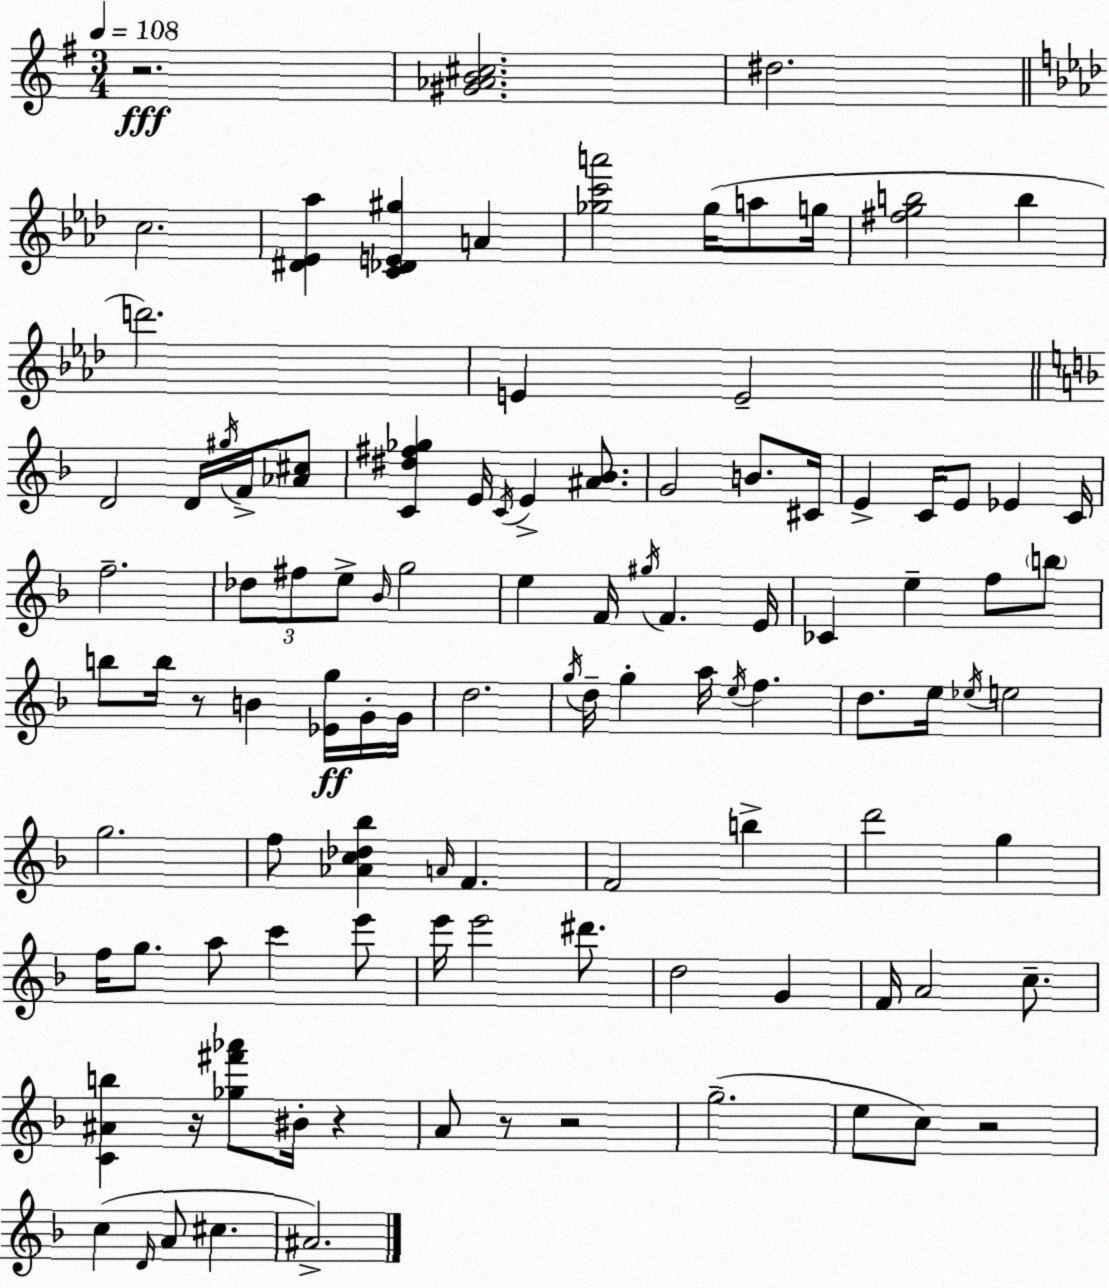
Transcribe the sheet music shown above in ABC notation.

X:1
T:
M:3/4
L:1/8
Q:1/4=108
K:G
!fff!z6 | [^G_AB^c]6 | ^d6 ||
K:Fm
c6 | [^DEa]2 [C_D=E^g]2 =A2 | [_gc'=a']4 (_g/2 =a =g/2 | [^fg=b]4 =b2 |
=d'6) | =E2 !tenuto!=E4 ||
K:F
D4 D/2 {/^g/2} !accent!F/2 [_A^c] | [C^d^f_g]2 E/2 {/C/2} !accent!E2 [^AB]3/2 | G4 =B3/2 ^C/2 | !accent!E2 C/2 E _E2 C/2 |
!tenuto!f6 | (3_d ^f !accent!e {B/2} g4 | e2 F/2 {/^g/2} F3 E/2 | _C2 !tenuto!e2 f =b |
=b =b/2 z =B2 !ff![_Eg]/2 .G/2 G/2 | d6 | {/g/2} !tenuto!d/2 .g2 a/2 {/e/2} f3 | d3/2 e/2 {/_e/2} =e4 |
g6 | f [_Ac_db]2 {=A/2} F3 | F4 !accent!=b2 | d'4 g2 |
f/2 g3/2 a c'2 e' | e'/2 e'4 ^d'3/2 | d4 G2 | F/2 A4 !tenuto!c3/2 |
[C^A=b]2 z/2 [_g^f'_a'] .^B/2 z2 | A z z4 | (!tenuto!g6 | e c) z4 |
(c2 {D/2} A ^c3 | !accent!^A6) |]